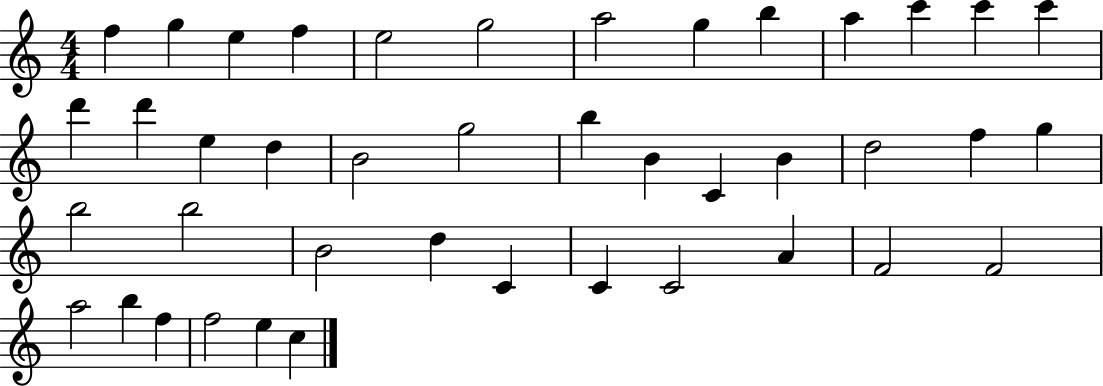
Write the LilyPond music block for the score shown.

{
  \clef treble
  \numericTimeSignature
  \time 4/4
  \key c \major
  f''4 g''4 e''4 f''4 | e''2 g''2 | a''2 g''4 b''4 | a''4 c'''4 c'''4 c'''4 | \break d'''4 d'''4 e''4 d''4 | b'2 g''2 | b''4 b'4 c'4 b'4 | d''2 f''4 g''4 | \break b''2 b''2 | b'2 d''4 c'4 | c'4 c'2 a'4 | f'2 f'2 | \break a''2 b''4 f''4 | f''2 e''4 c''4 | \bar "|."
}